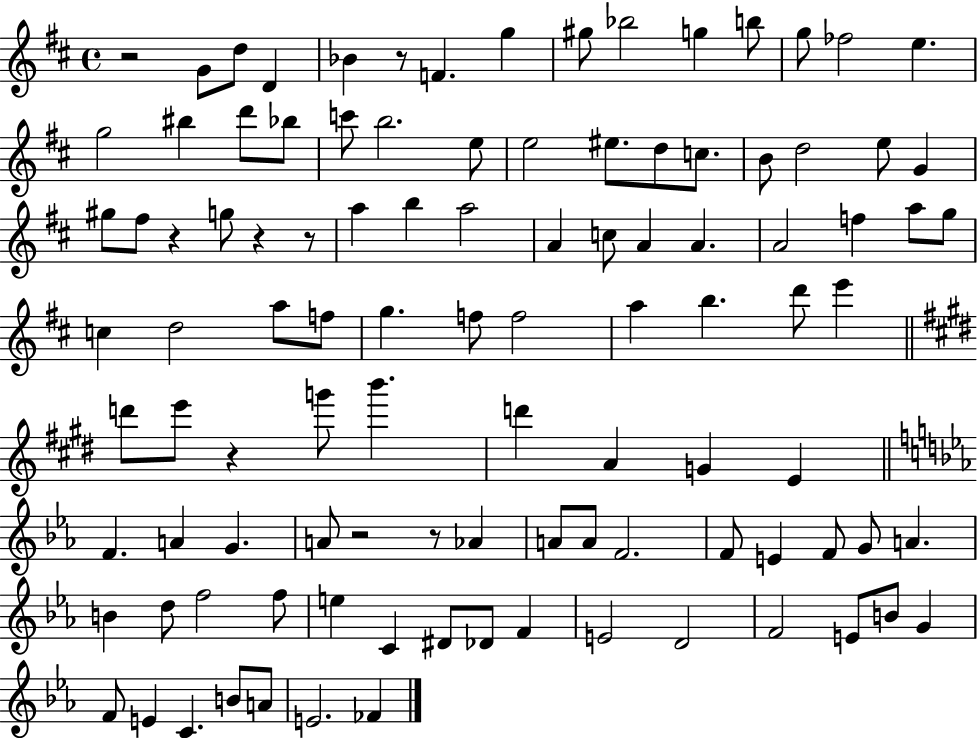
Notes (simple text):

R/h G4/e D5/e D4/q Bb4/q R/e F4/q. G5/q G#5/e Bb5/h G5/q B5/e G5/e Fb5/h E5/q. G5/h B#5/q D6/e Bb5/e C6/e B5/h. E5/e E5/h E#5/e. D5/e C5/e. B4/e D5/h E5/e G4/q G#5/e F#5/e R/q G5/e R/q R/e A5/q B5/q A5/h A4/q C5/e A4/q A4/q. A4/h F5/q A5/e G5/e C5/q D5/h A5/e F5/e G5/q. F5/e F5/h A5/q B5/q. D6/e E6/q D6/e E6/e R/q G6/e B6/q. D6/q A4/q G4/q E4/q F4/q. A4/q G4/q. A4/e R/h R/e Ab4/q A4/e A4/e F4/h. F4/e E4/q F4/e G4/e A4/q. B4/q D5/e F5/h F5/e E5/q C4/q D#4/e Db4/e F4/q E4/h D4/h F4/h E4/e B4/e G4/q F4/e E4/q C4/q. B4/e A4/e E4/h. Fb4/q